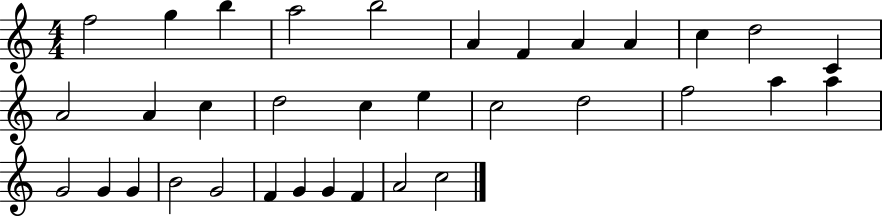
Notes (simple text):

F5/h G5/q B5/q A5/h B5/h A4/q F4/q A4/q A4/q C5/q D5/h C4/q A4/h A4/q C5/q D5/h C5/q E5/q C5/h D5/h F5/h A5/q A5/q G4/h G4/q G4/q B4/h G4/h F4/q G4/q G4/q F4/q A4/h C5/h